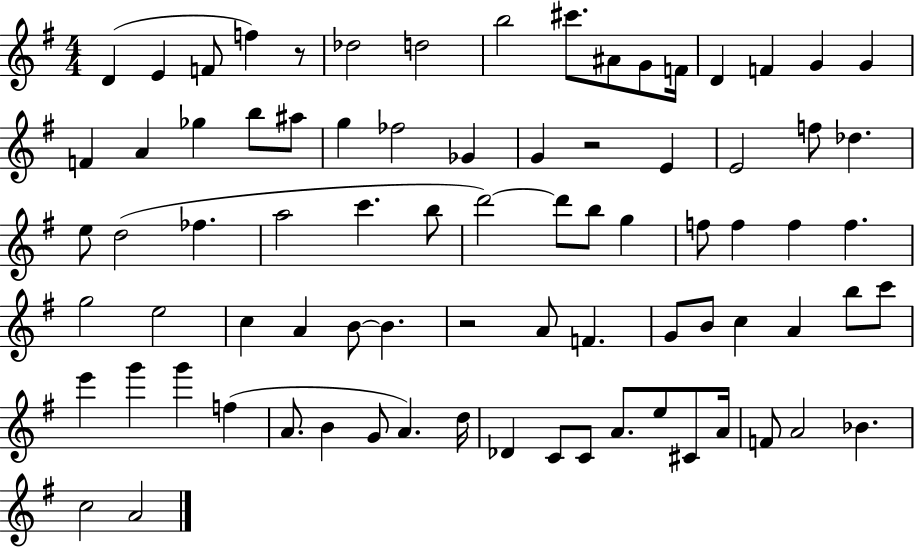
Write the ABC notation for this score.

X:1
T:
M:4/4
L:1/8
K:G
(D2 E2 =F =f2) z | _d4 =d4 | b4 ^c'3/2 ^A G =F/2 | D2 =F2 G2 G2 |
=F2 A2 _g2 b ^a | g2 _f4 _G2 | G2 z4 E2 | E4 =f _d3 |
e (d4 _f3 | a4 c'3 b | d'4-) d' b g2 | =f =f2 =f2 =f3 |
g4 e4 | c2 A2 B- B3 | z4 A =F3 | G B c2 A2 b c' |
e'2 g'2 g'2 (=f2 | A3/2 B2 G A3) d/2 | _D2 C C A3/2 e ^C A/2 | =F A4 _B3 |
c4 A4 |]